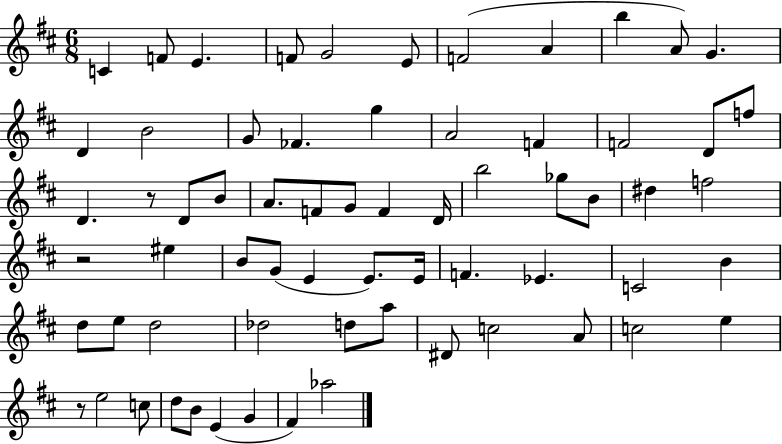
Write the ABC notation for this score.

X:1
T:
M:6/8
L:1/8
K:D
=C2 =F E3 | =F G4 E | (=F4 A2 | b2 A) G3 |
D2 B4 | G _F3 g2 | A4 =F2 | =F4 D =f |
D3 z D B | A3/2 =F G =F2 D/2 | b4 _g B | ^d2 =f4 |
z4 ^e2 | B (G E2 E3/2) E/2 | =F3 _E3 | =C4 B2 |
d e d4 | _d4 =d a | ^D =c4 A | =c4 e2 |
z e4 =c | d B (E2 G2 | F2) _a4 |]